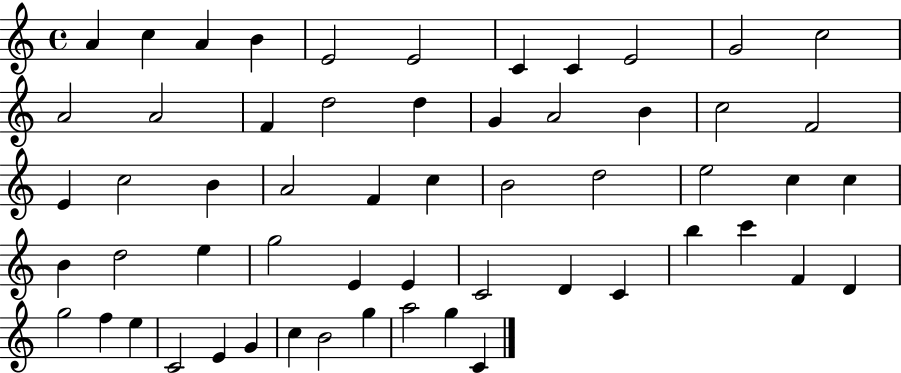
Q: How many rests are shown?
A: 0